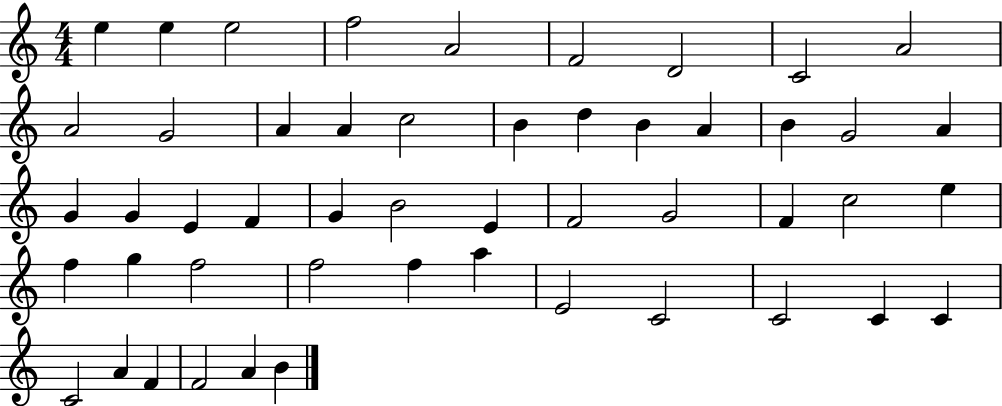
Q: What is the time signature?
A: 4/4